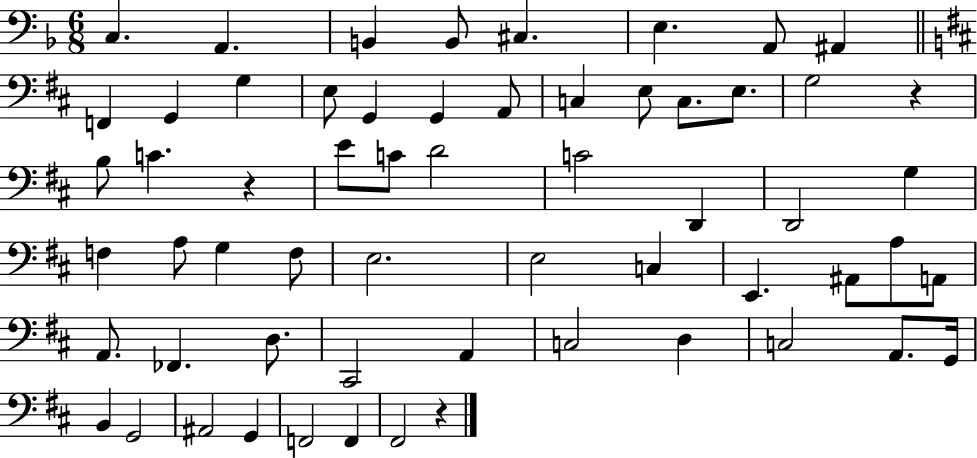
{
  \clef bass
  \numericTimeSignature
  \time 6/8
  \key f \major
  c4. a,4. | b,4 b,8 cis4. | e4. a,8 ais,4 | \bar "||" \break \key d \major f,4 g,4 g4 | e8 g,4 g,4 a,8 | c4 e8 c8. e8. | g2 r4 | \break b8 c'4. r4 | e'8 c'8 d'2 | c'2 d,4 | d,2 g4 | \break f4 a8 g4 f8 | e2. | e2 c4 | e,4. ais,8 a8 a,8 | \break a,8. fes,4. d8. | cis,2 a,4 | c2 d4 | c2 a,8. g,16 | \break b,4 g,2 | ais,2 g,4 | f,2 f,4 | fis,2 r4 | \break \bar "|."
}